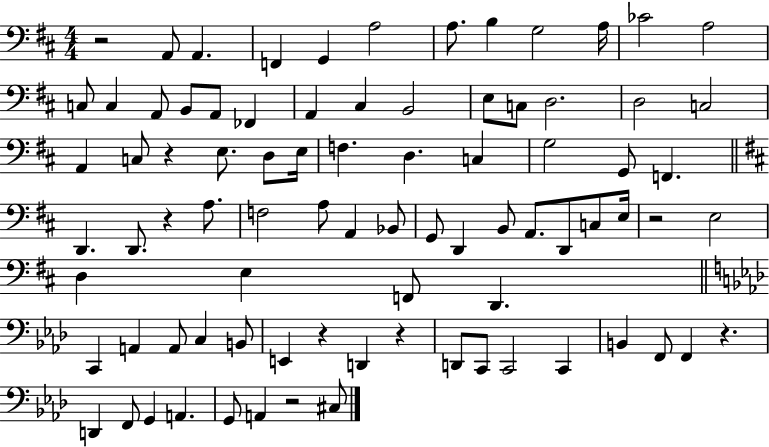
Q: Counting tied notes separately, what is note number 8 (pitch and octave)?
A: G3